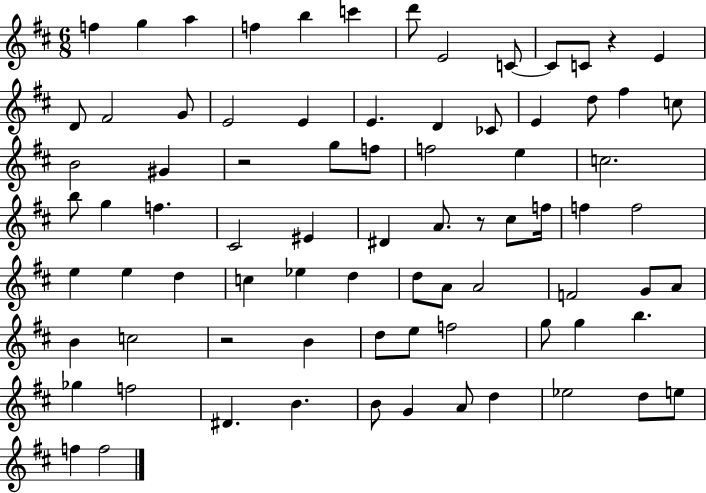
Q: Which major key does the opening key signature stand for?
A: D major